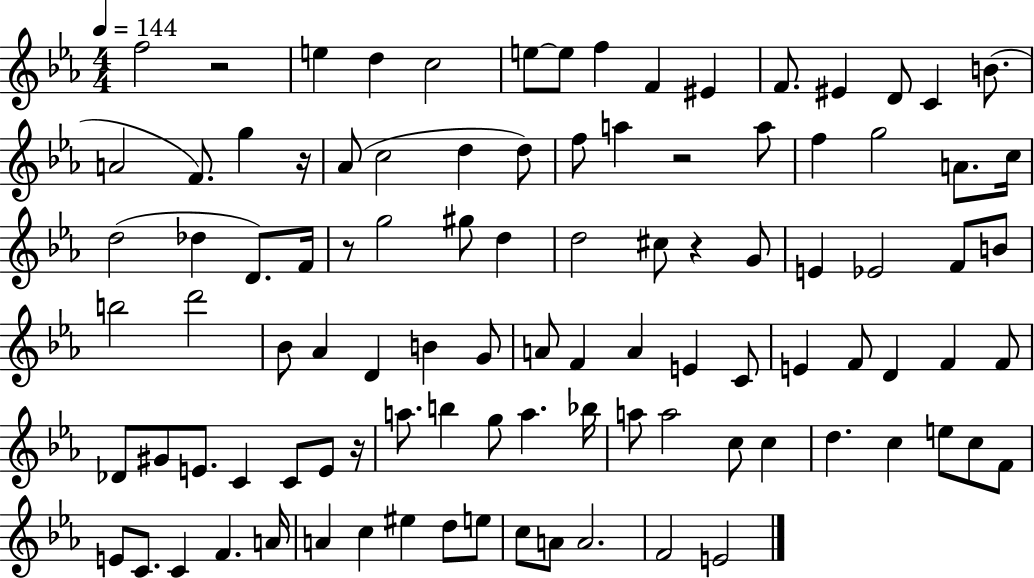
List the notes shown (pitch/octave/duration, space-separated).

F5/h R/h E5/q D5/q C5/h E5/e E5/e F5/q F4/q E#4/q F4/e. E#4/q D4/e C4/q B4/e. A4/h F4/e. G5/q R/s Ab4/e C5/h D5/q D5/e F5/e A5/q R/h A5/e F5/q G5/h A4/e. C5/s D5/h Db5/q D4/e. F4/s R/e G5/h G#5/e D5/q D5/h C#5/e R/q G4/e E4/q Eb4/h F4/e B4/e B5/h D6/h Bb4/e Ab4/q D4/q B4/q G4/e A4/e F4/q A4/q E4/q C4/e E4/q F4/e D4/q F4/q F4/e Db4/e G#4/e E4/e. C4/q C4/e E4/e R/s A5/e. B5/q G5/e A5/q. Bb5/s A5/e A5/h C5/e C5/q D5/q. C5/q E5/e C5/e F4/e E4/e C4/e. C4/q F4/q. A4/s A4/q C5/q E#5/q D5/e E5/e C5/e A4/e A4/h. F4/h E4/h